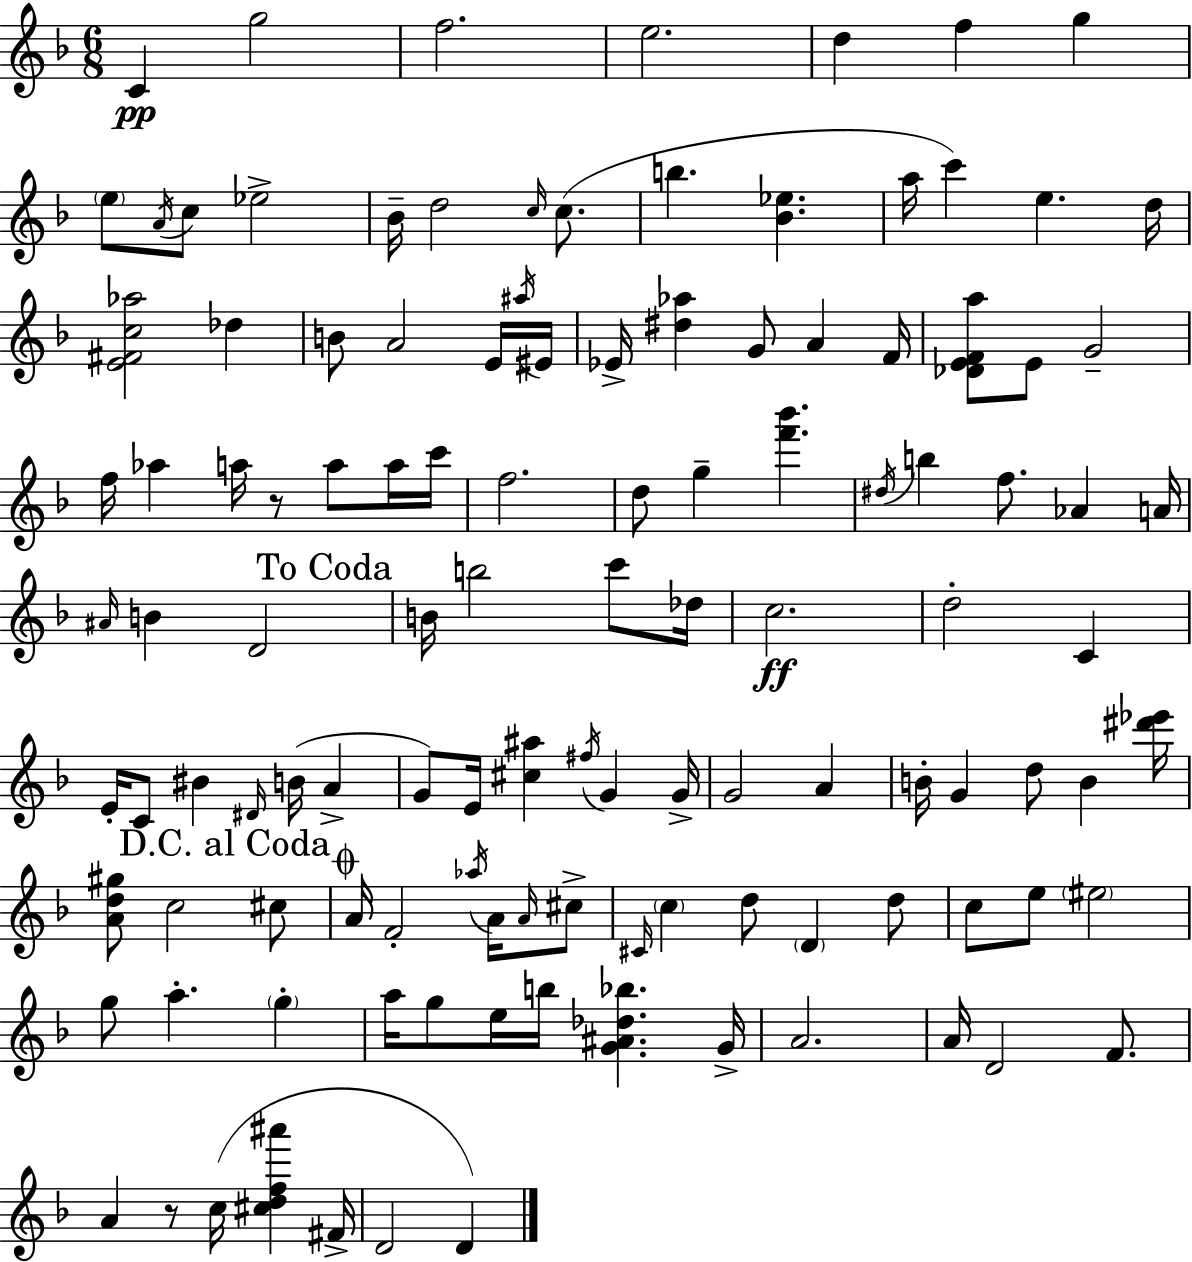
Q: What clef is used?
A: treble